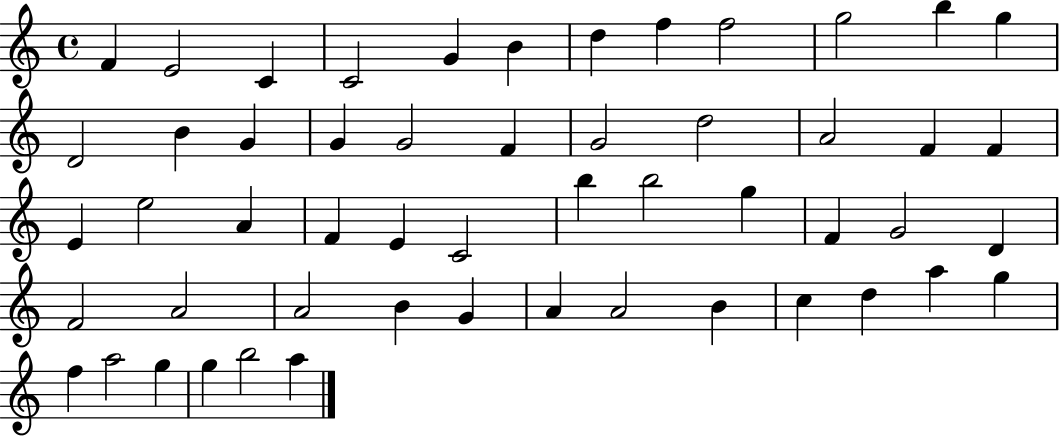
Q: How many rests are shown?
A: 0